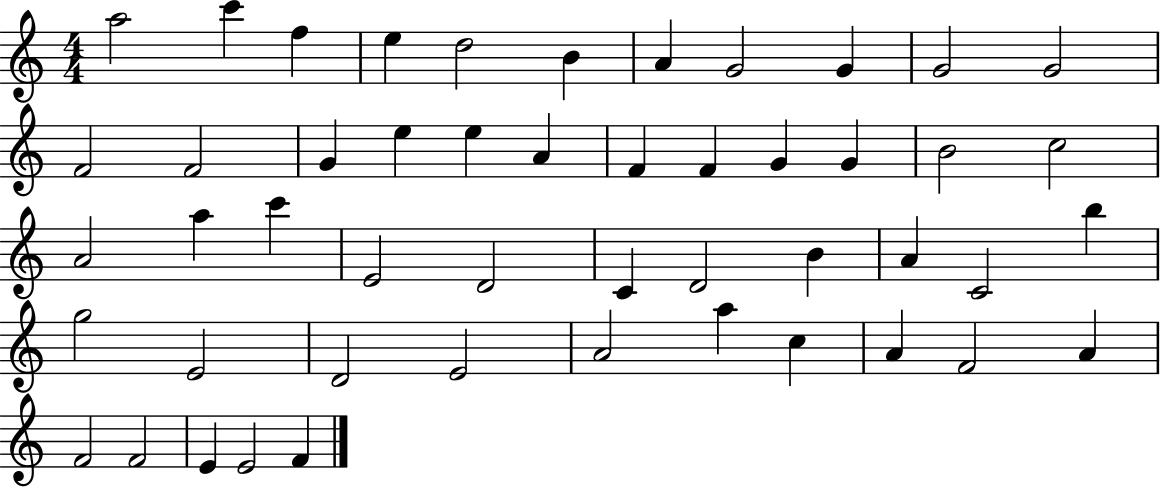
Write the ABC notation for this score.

X:1
T:
M:4/4
L:1/8
K:C
a4 c'2 f2 | e2 d4 B2 | A2 G4 G2 | G4 G4 |
F4 F4 | G2 e2 e2 A2 | F2 F2 G2 G2 | B4 c4 |
A4 a2 c'2 | E4 D4 | C2 D4 B2 | A2 C4 b2 |
g4 E4 | D4 E4 | A4 a2 c2 | A2 F4 A2 |
F4 F4 | E2 E4 F2 |]